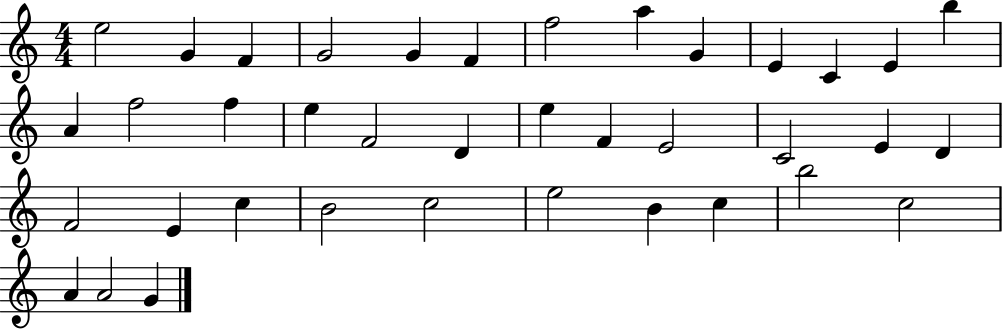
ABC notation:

X:1
T:
M:4/4
L:1/8
K:C
e4 G2 F2 | G4 G2 F2 | f4 a2 G2 | E2 C2 E2 b2 |
A2 f4 f2 | e2 F4 D2 | e2 F2 E4 | C4 E2 D2 |
F4 E2 c2 | B4 c4 | e4 B2 c2 | b4 c4 |
A2 A4 G2 |]